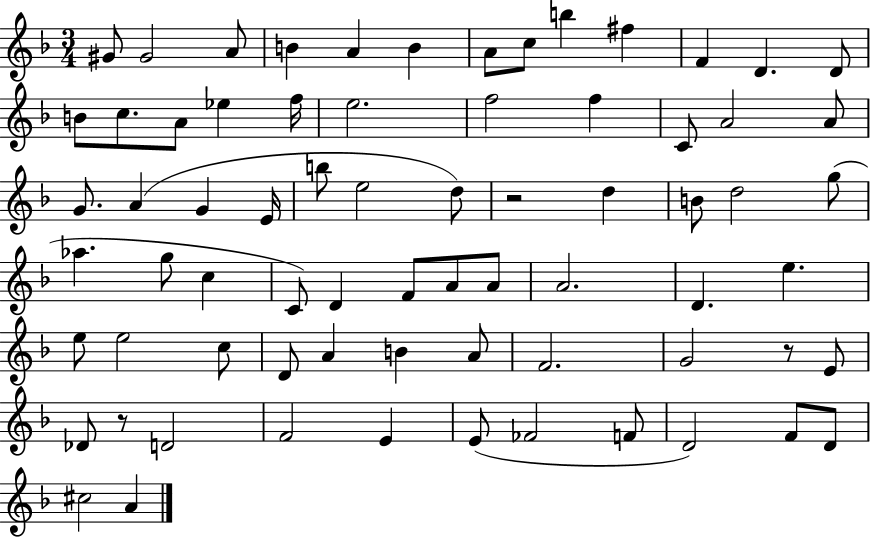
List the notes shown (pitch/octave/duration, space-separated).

G#4/e G#4/h A4/e B4/q A4/q B4/q A4/e C5/e B5/q F#5/q F4/q D4/q. D4/e B4/e C5/e. A4/e Eb5/q F5/s E5/h. F5/h F5/q C4/e A4/h A4/e G4/e. A4/q G4/q E4/s B5/e E5/h D5/e R/h D5/q B4/e D5/h G5/e Ab5/q. G5/e C5/q C4/e D4/q F4/e A4/e A4/e A4/h. D4/q. E5/q. E5/e E5/h C5/e D4/e A4/q B4/q A4/e F4/h. G4/h R/e E4/e Db4/e R/e D4/h F4/h E4/q E4/e Fb4/h F4/e D4/h F4/e D4/e C#5/h A4/q